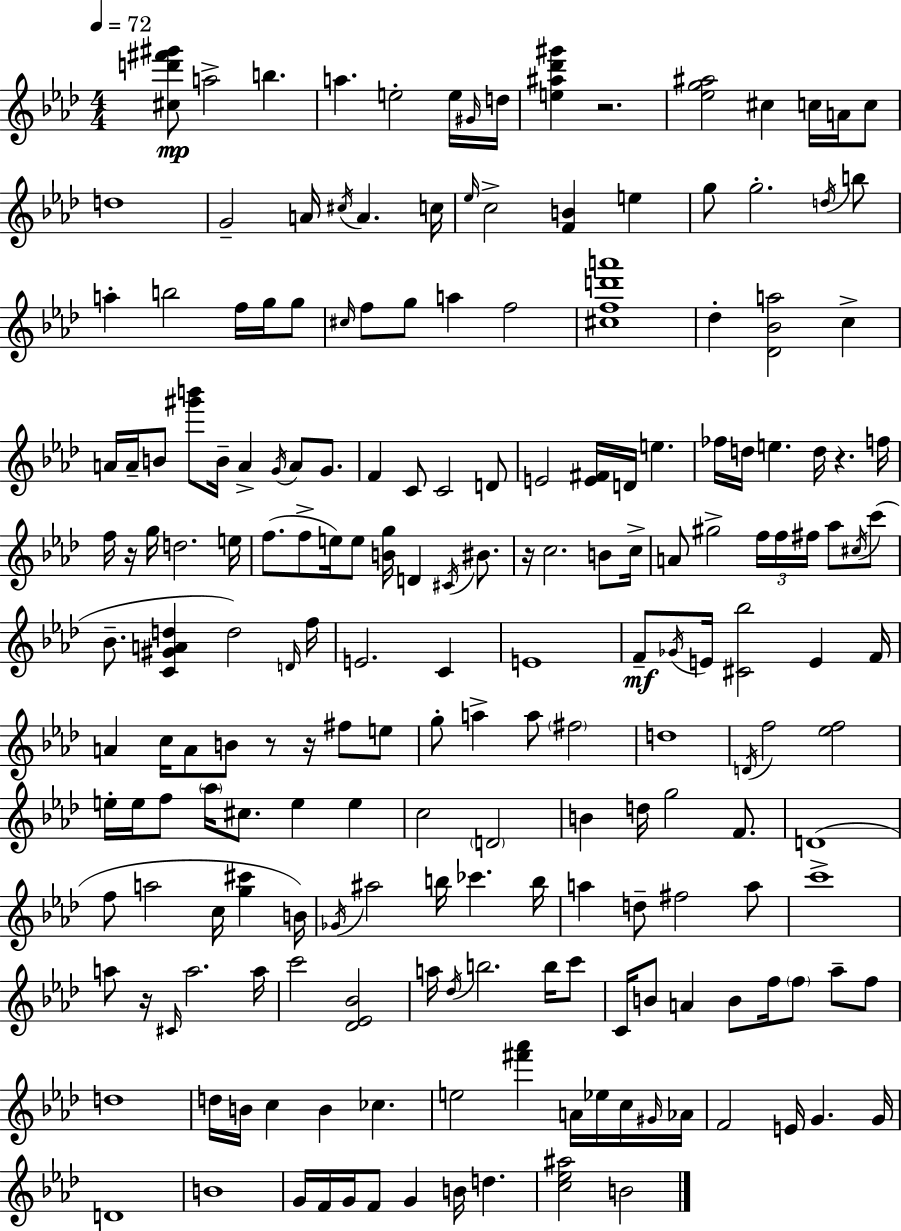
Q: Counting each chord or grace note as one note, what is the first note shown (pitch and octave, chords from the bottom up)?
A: [C#5,D6,F#6,G#6]